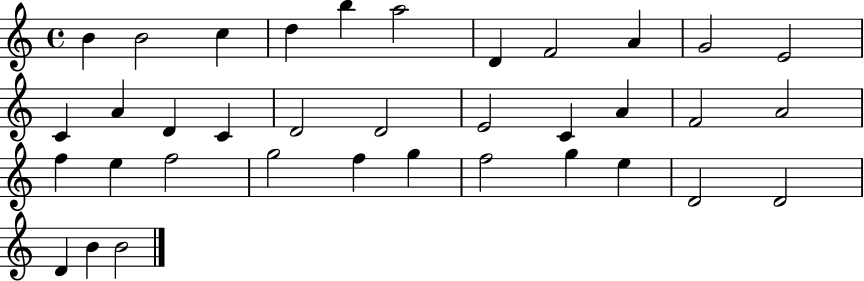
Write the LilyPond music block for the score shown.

{
  \clef treble
  \time 4/4
  \defaultTimeSignature
  \key c \major
  b'4 b'2 c''4 | d''4 b''4 a''2 | d'4 f'2 a'4 | g'2 e'2 | \break c'4 a'4 d'4 c'4 | d'2 d'2 | e'2 c'4 a'4 | f'2 a'2 | \break f''4 e''4 f''2 | g''2 f''4 g''4 | f''2 g''4 e''4 | d'2 d'2 | \break d'4 b'4 b'2 | \bar "|."
}